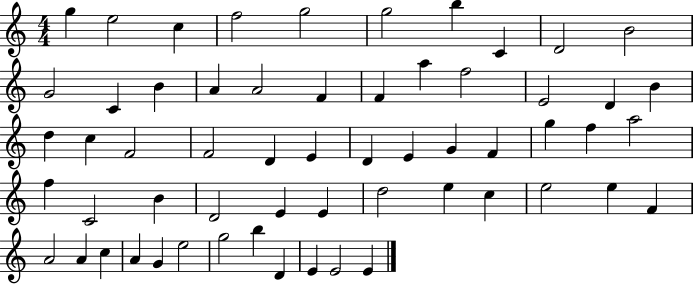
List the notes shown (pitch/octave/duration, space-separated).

G5/q E5/h C5/q F5/h G5/h G5/h B5/q C4/q D4/h B4/h G4/h C4/q B4/q A4/q A4/h F4/q F4/q A5/q F5/h E4/h D4/q B4/q D5/q C5/q F4/h F4/h D4/q E4/q D4/q E4/q G4/q F4/q G5/q F5/q A5/h F5/q C4/h B4/q D4/h E4/q E4/q D5/h E5/q C5/q E5/h E5/q F4/q A4/h A4/q C5/q A4/q G4/q E5/h G5/h B5/q D4/q E4/q E4/h E4/q